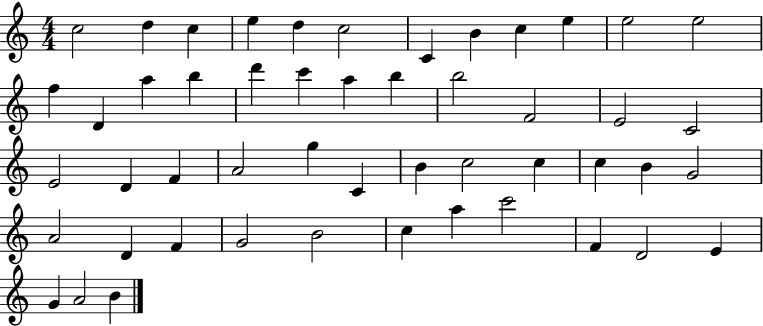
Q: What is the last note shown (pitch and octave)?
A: B4